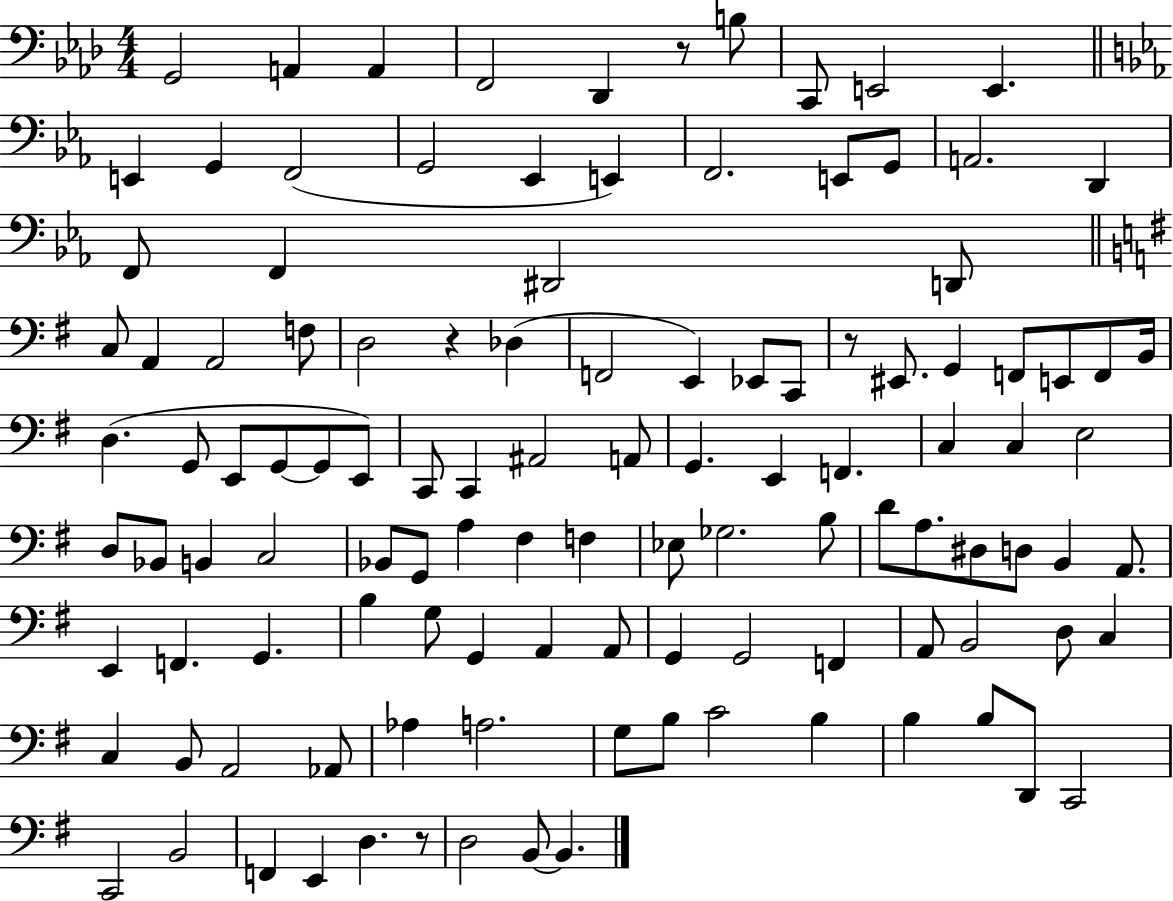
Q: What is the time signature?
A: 4/4